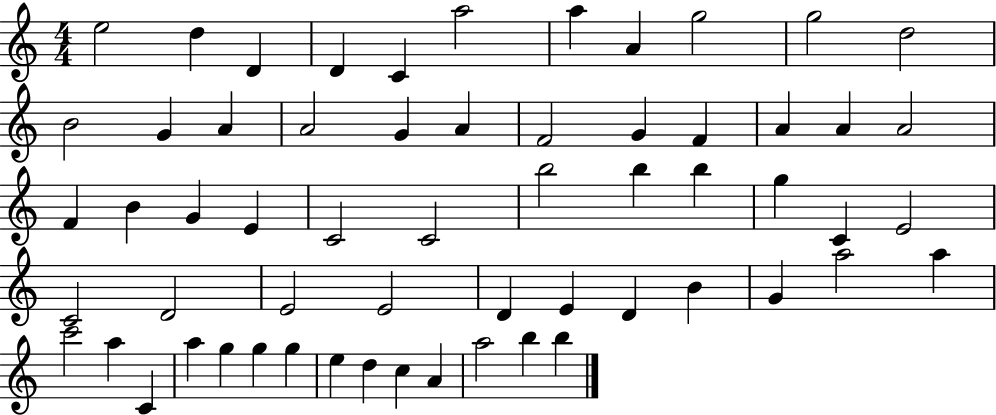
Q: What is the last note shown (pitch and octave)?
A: B5